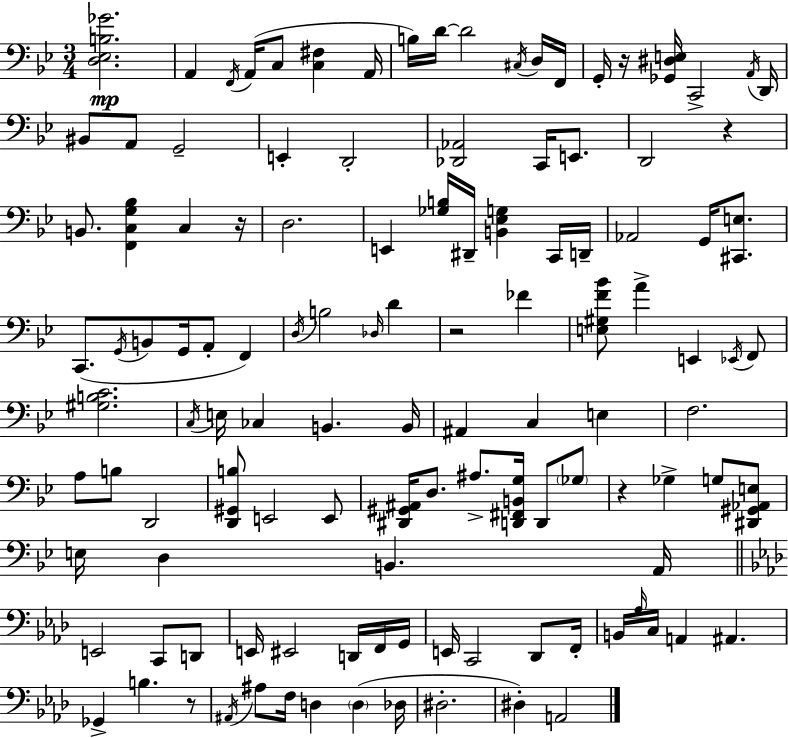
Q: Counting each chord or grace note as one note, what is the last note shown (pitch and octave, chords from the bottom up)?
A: A2